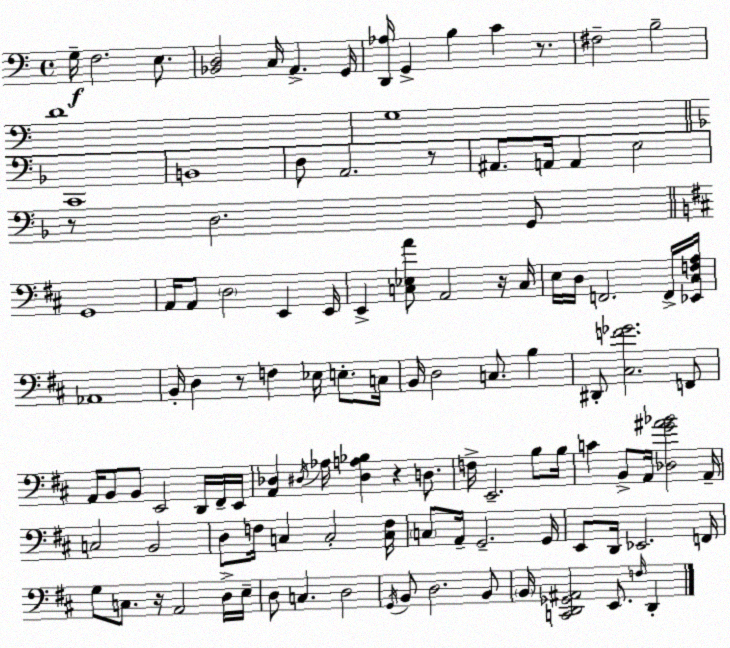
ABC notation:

X:1
T:
M:C
L:1/8
K:C clef=bass
!f!!tenuto!G,/2 F,6 E,3/2 | [_B,,D,]4 C,/2 !accent!A,,3 G,,/2 | [D,,_A,]/2 !accent!G,,2 B,2 C2 z3/2 | !tenuto!^F,4 !tenuto!B,4 |
D8 | G,8 ||
K:F clef=bass
C,,8 | =B,,8 | D, A,,6 z | ^A,,3/2 =A,,/2 =A,,2 E,4 |
z D,6 G,, ||
K:Bm clef=bass
G,,8 | A,,/2 A,, D,4 E,,2 E,,/2 | !accent!E,,2 [=C,_E,A] A,,4 z/2 =C,/2 | E,/2 D,/2 =F,,6 !accent!=F,,/2 [_E,,C,=F,A,]/2 |
_A,,8 | .B,,/2 D,2 z =F,2 _E,/2 .=E,3/2 =C,/2 | B,,/2 D,4 =C,3/2 B,2 | .^D,, [C,=F_G]6 =F,, |
A,,/2 B,, B,, E,,4 D,,/2 !tenuto!F,,/2 E,,/2 | [A,,_D,]2 {/^D,/2} _A,/2 [^D,=A,_B,]2 z2 =D,3/2 | !accent!=F,/2 !tenuto!E,,6 B, B,/2 | =C2 !accent!B,, A,,/2 [_D,G^A_B]4 !tenuto!=A,,/2 |
=C,4 B,,4 | D, =F,/2 =C,2 .=C,4 [=C,=F,]/2 | =C, !tenuto!A,,/2 !tenuto!G,,6 G,,/2 | E,, D,,/2 _E,,6 =F,,/2 |
G, =C,3/2 z/2 A,,4 !accent!D,/2 !tenuto!E,/2 | D, =C,3 D,4 | {/G,,/2} B,, D,6 B,, | B,,/2 [=C,,D,,_G,,^A,,]4 E,,3/2 {=F,/2} .D,,2 |]